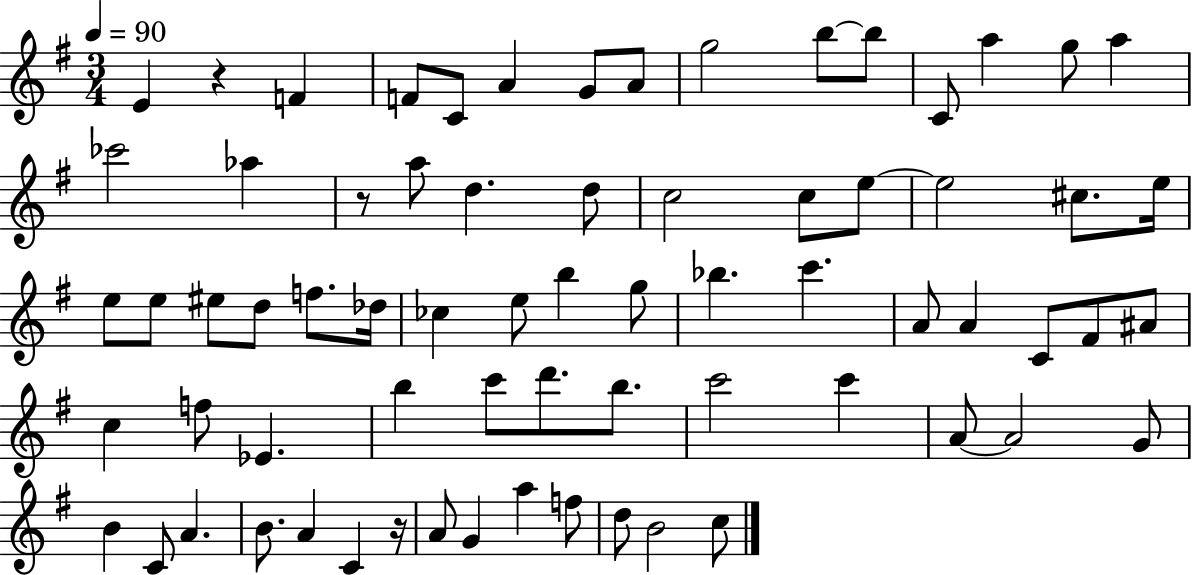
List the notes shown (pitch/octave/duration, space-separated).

E4/q R/q F4/q F4/e C4/e A4/q G4/e A4/e G5/h B5/e B5/e C4/e A5/q G5/e A5/q Cb6/h Ab5/q R/e A5/e D5/q. D5/e C5/h C5/e E5/e E5/h C#5/e. E5/s E5/e E5/e E#5/e D5/e F5/e. Db5/s Cb5/q E5/e B5/q G5/e Bb5/q. C6/q. A4/e A4/q C4/e F#4/e A#4/e C5/q F5/e Eb4/q. B5/q C6/e D6/e. B5/e. C6/h C6/q A4/e A4/h G4/e B4/q C4/e A4/q. B4/e. A4/q C4/q R/s A4/e G4/q A5/q F5/e D5/e B4/h C5/e